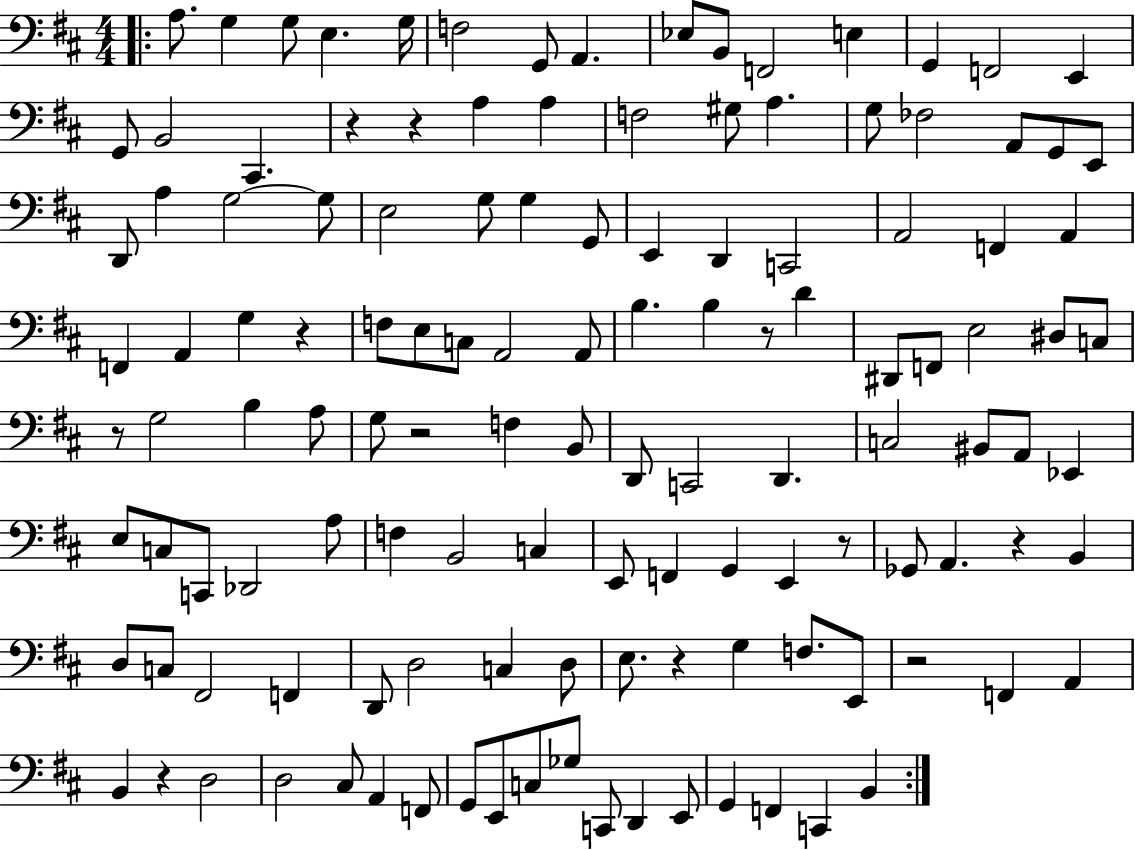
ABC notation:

X:1
T:
M:4/4
L:1/8
K:D clef=bass
|: A,3/2 G,2 G, E,3 G,/2 | =F,4 G,, A,,3 | _E, B,, =F,,4 =E,2 | G,,2 =F,,4 E,,2 |
G,, B,,4 C,,3 | z2 z2 A,2 A,2 | =F,4 ^G, A,3 | G, _F,4 A,, G,, E,, |
D,, A,2 G,4- G, | E,4 G, G,2 G,, | E,,2 D,,2 =C,,4 | A,,4 =F,,2 A,,2 |
=F,,2 A,,2 G,2 z2 | =F, E, =C, A,,4 A,, | B,3 B,2 z D2 | ^D,, =F,, E,4 ^D, =C, |
z G,4 B,2 A, | G, z4 =F,2 B,, | D,, =C,,4 D,,3 | =C,4 ^B,, A,, _E,,2 |
E, =C, =C,, _D,,4 A, | =F,2 B,,4 =C,2 | E,, =F,,2 G,,2 E,,2 z | _G,, A,,3 z2 B,,2 |
D, =C, F,,4 =F,,2 | D,, D,4 =C,2 D, | E,3/2 z2 G,2 =F,3/2 E,, | z4 =F,,2 A,,2 |
B,,2 z2 D,4 | D,4 C, A,,2 =F,, | G,, E,, =C, _G, =C,, D,,2 E,, | G,,2 =F,,2 =C,,2 B,,2 :|